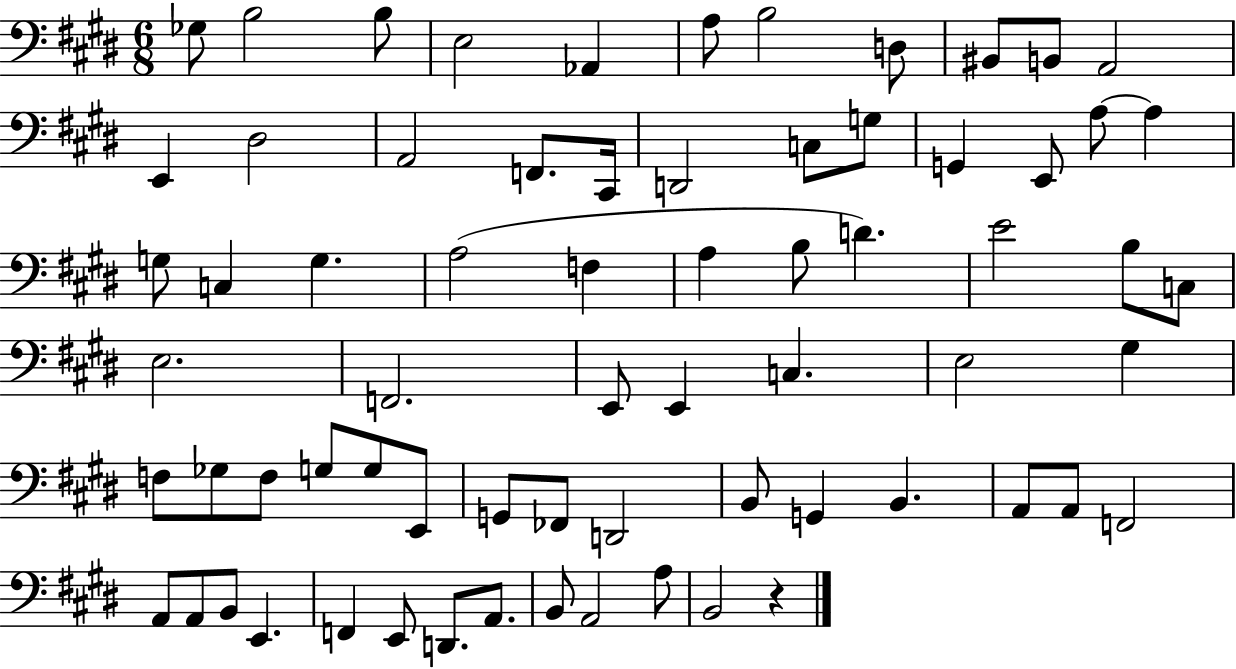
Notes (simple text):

Gb3/e B3/h B3/e E3/h Ab2/q A3/e B3/h D3/e B#2/e B2/e A2/h E2/q D#3/h A2/h F2/e. C#2/s D2/h C3/e G3/e G2/q E2/e A3/e A3/q G3/e C3/q G3/q. A3/h F3/q A3/q B3/e D4/q. E4/h B3/e C3/e E3/h. F2/h. E2/e E2/q C3/q. E3/h G#3/q F3/e Gb3/e F3/e G3/e G3/e E2/e G2/e Fb2/e D2/h B2/e G2/q B2/q. A2/e A2/e F2/h A2/e A2/e B2/e E2/q. F2/q E2/e D2/e. A2/e. B2/e A2/h A3/e B2/h R/q